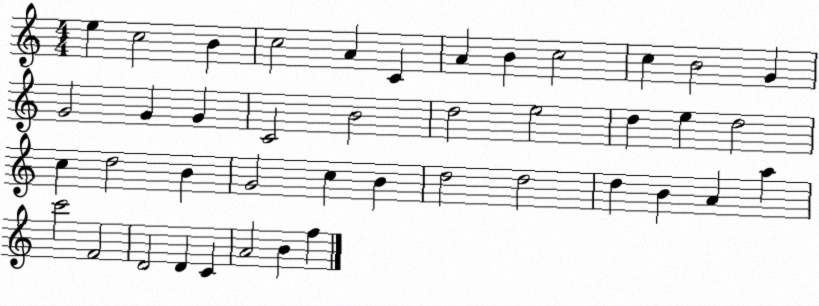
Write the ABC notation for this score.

X:1
T:
M:4/4
L:1/8
K:C
e2 c4 B2 | c4 A2 C2 | A2 B2 c4 | c2 B4 G2 |
G4 G2 G2 | C4 B4 | d4 e4 | d2 e2 d4 |
c2 d4 B2 | G4 c2 B2 | d4 d4 | d2 B2 A2 a2 |
c'4 F4 | D4 D2 C2 | A4 B2 f2 |]